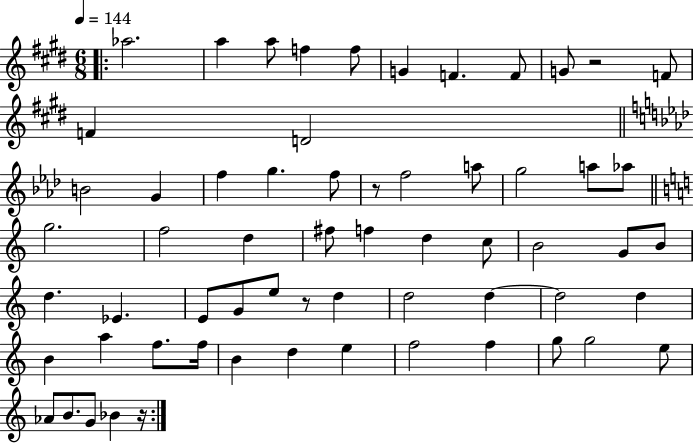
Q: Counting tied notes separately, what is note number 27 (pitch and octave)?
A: F5